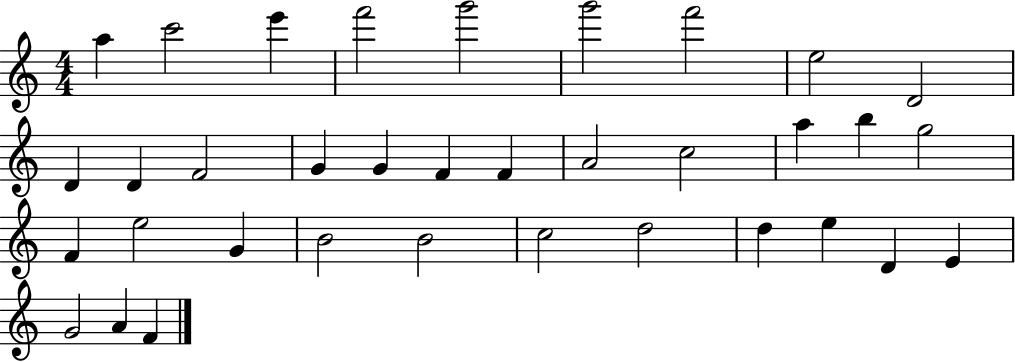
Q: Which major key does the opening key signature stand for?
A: C major